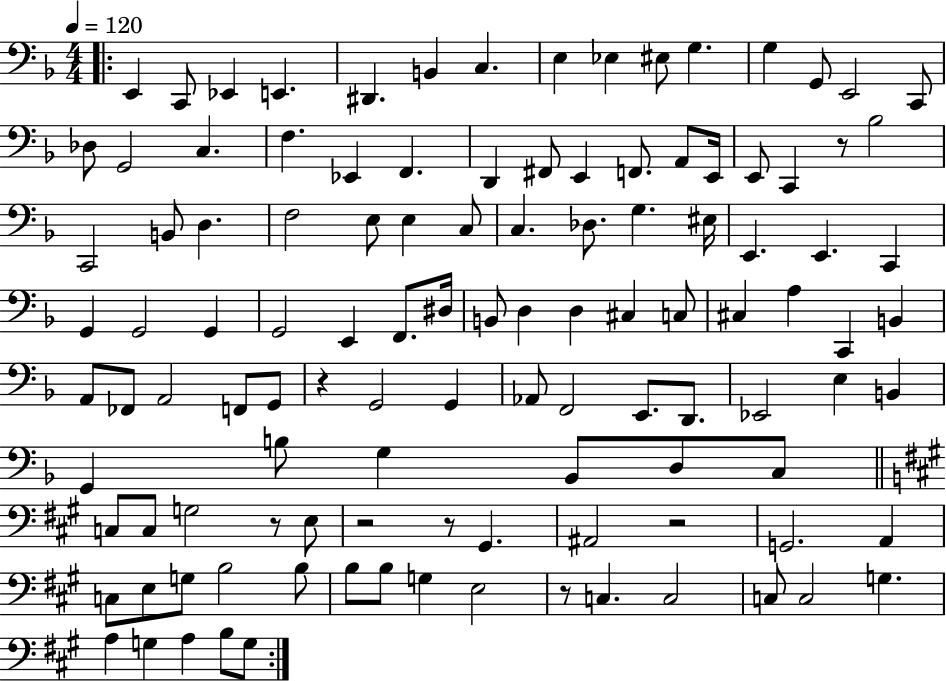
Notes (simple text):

E2/q C2/e Eb2/q E2/q. D#2/q. B2/q C3/q. E3/q Eb3/q E#3/e G3/q. G3/q G2/e E2/h C2/e Db3/e G2/h C3/q. F3/q. Eb2/q F2/q. D2/q F#2/e E2/q F2/e. A2/e E2/s E2/e C2/q R/e Bb3/h C2/h B2/e D3/q. F3/h E3/e E3/q C3/e C3/q. Db3/e. G3/q. E#3/s E2/q. E2/q. C2/q G2/q G2/h G2/q G2/h E2/q F2/e. D#3/s B2/e D3/q D3/q C#3/q C3/e C#3/q A3/q C2/q B2/q A2/e Fb2/e A2/h F2/e G2/e R/q G2/h G2/q Ab2/e F2/h E2/e. D2/e. Eb2/h E3/q B2/q G2/q B3/e G3/q Bb2/e D3/e C3/e C3/e C3/e G3/h R/e E3/e R/h R/e G#2/q. A#2/h R/h G2/h. A2/q C3/e E3/e G3/e B3/h B3/e B3/e B3/e G3/q E3/h R/e C3/q. C3/h C3/e C3/h G3/q. A3/q G3/q A3/q B3/e G3/e